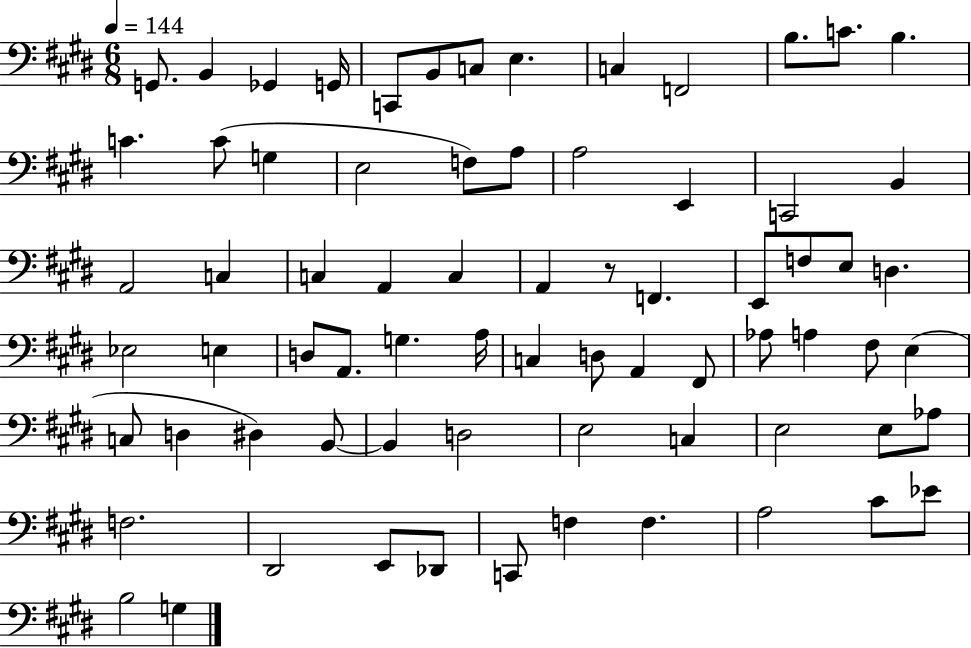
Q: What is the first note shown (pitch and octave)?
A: G2